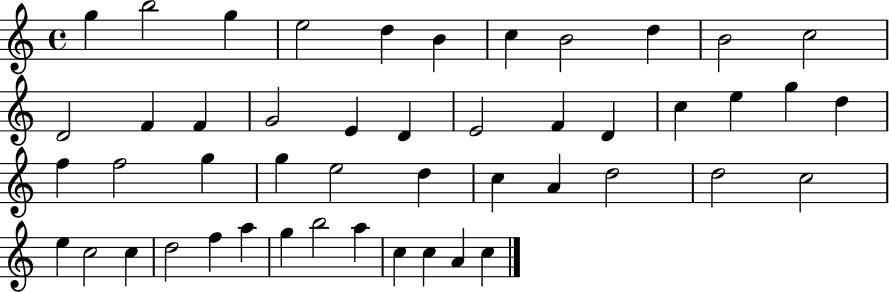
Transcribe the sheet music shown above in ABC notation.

X:1
T:
M:C
L:1/8
K:C
g2 b4 g2 | e4 d2 B2 | c2 B4 d2 | B4 c4 |
D4 F2 F2 | G4 E2 D2 | E4 F2 D2 | c2 e2 g2 d2 |
f2 f4 g2 | g2 e4 d2 | c2 A2 d4 | d4 c4 |
e2 c4 c2 | d4 f2 a2 | g2 b4 a2 | c2 c2 A2 c2 |]